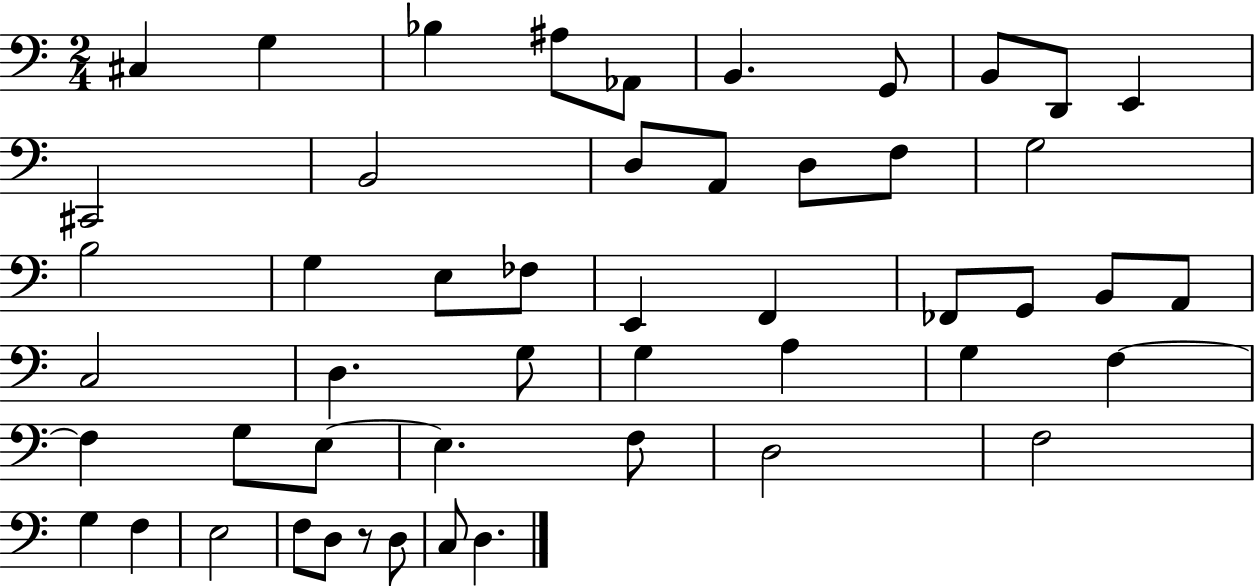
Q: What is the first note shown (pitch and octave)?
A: C#3